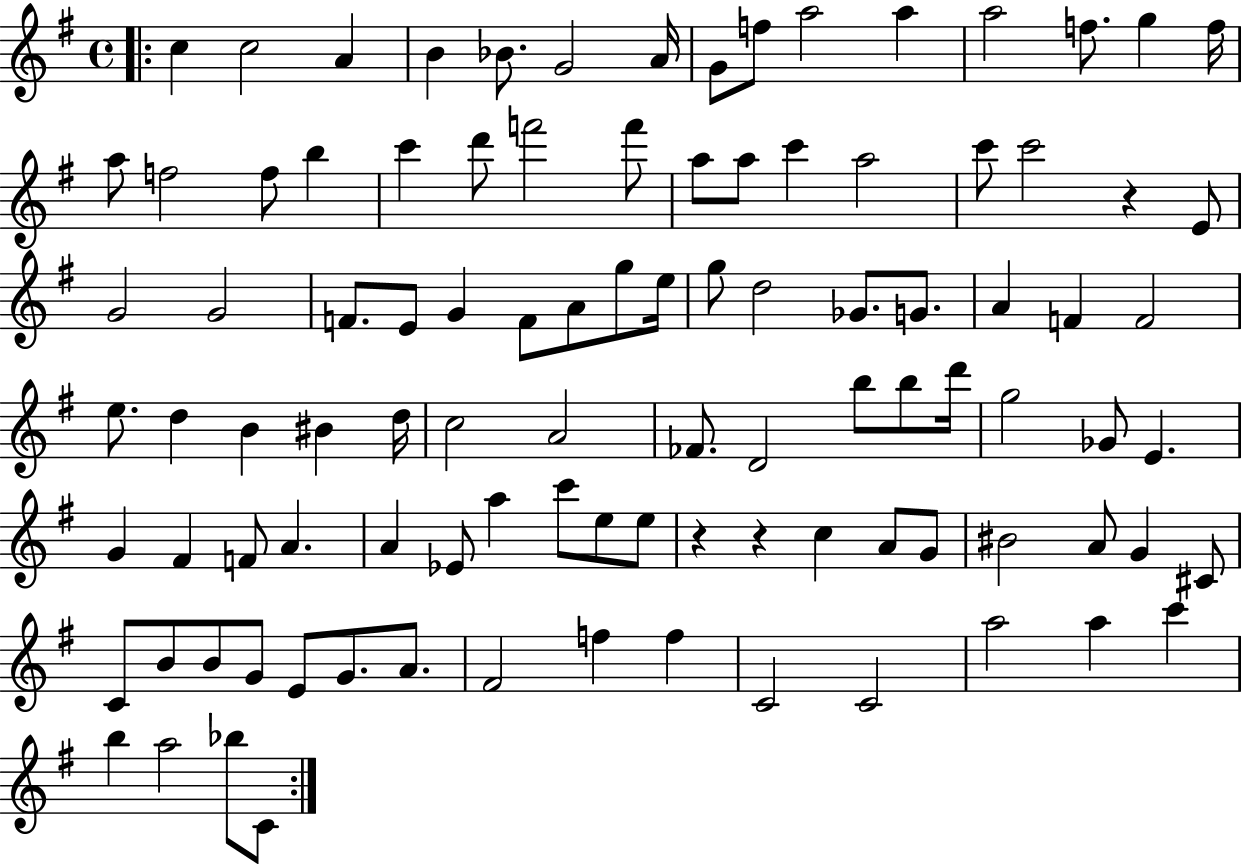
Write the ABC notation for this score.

X:1
T:
M:C
L:1/8
K:G
|: c2 c4 A2 | B2 _B3/2 G4 A/2 | G =f a4 a2 | a4 =f3/2 g2 =f/2 |
a =f4 =f b2 | c'2 d' =f'4 =f' | a a c'2 a4 | c' c'4 z2 E |
G4 G4 | =F3/2 E G2 =F A g e/2 | g d4 _G3/2 =G3/2 | A2 =F2 =F4 |
e3/2 d2 B2 ^B2 d/2 | c4 A4 | _F3/2 D4 b b d'/2 | g4 _G E3 |
G2 F2 =F A3 | A2 _E a2 c' =e =e | z2 z2 c2 A G | ^B4 A G2 ^C |
C B B G E G3/2 A3/2 | F4 =f2 =f2 | C4 C4 | a4 a2 c'2 |
b2 a4 _b C :|